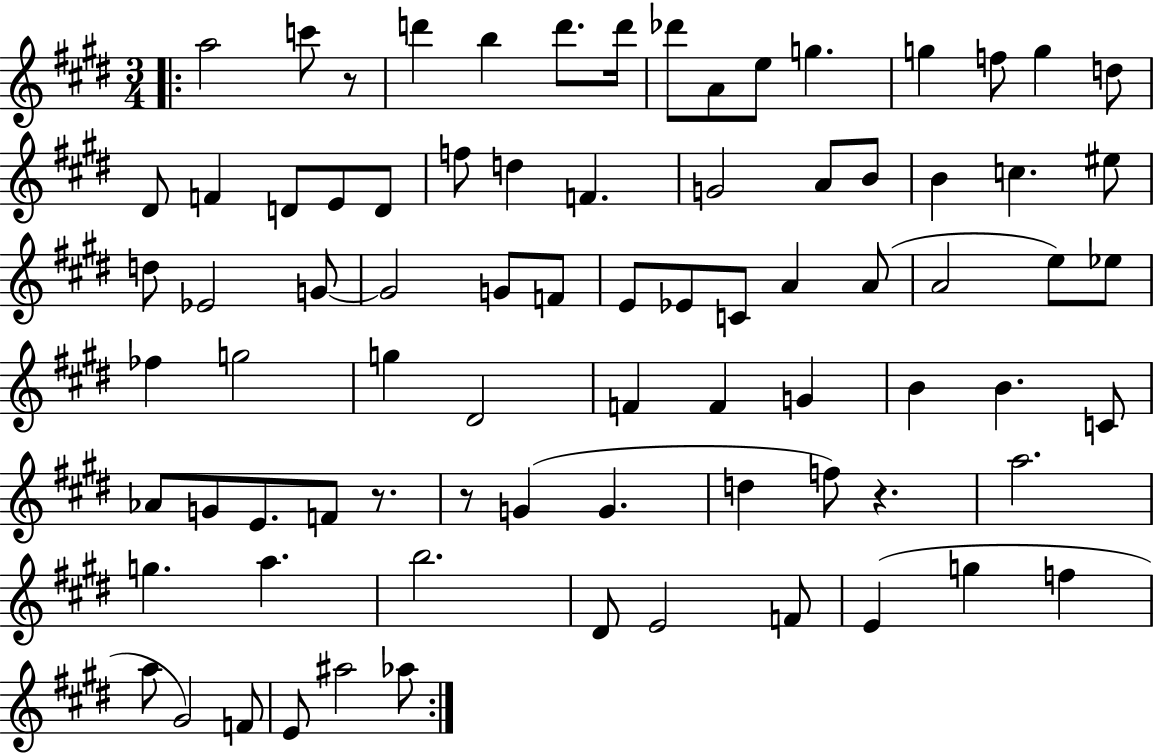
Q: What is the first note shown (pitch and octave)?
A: A5